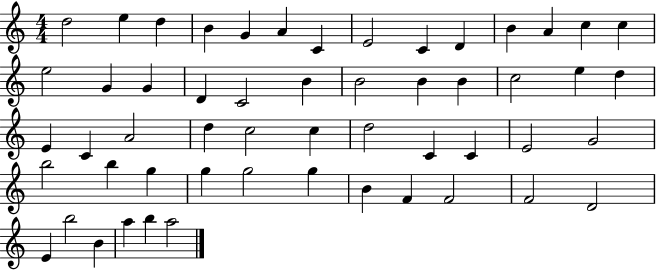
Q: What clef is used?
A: treble